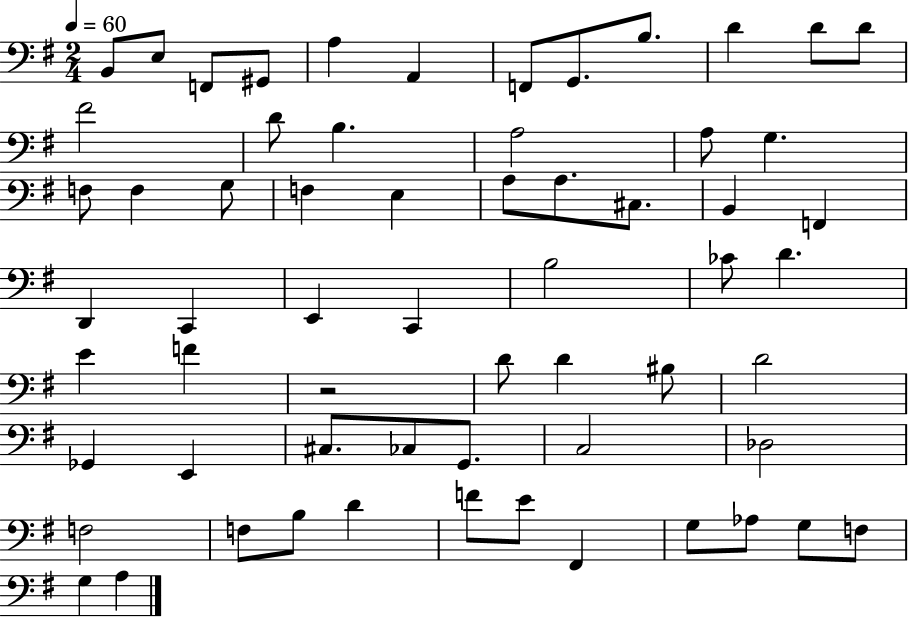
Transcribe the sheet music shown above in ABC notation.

X:1
T:
M:2/4
L:1/8
Q:1/4=60
K:G clef=bass
B,, E, =F,, ^G,, | A,2 A,,2 | =F,, G,,3/2 B,3/2 | D2 D D |
F4 | D B,3 | A,4 | A, G,3 |
=F, =F,2 G, | =F,2 E,2 | A, A,3/2 ^C,3/2 | B,,2 =F,,2 |
D,,2 C,,2 | E,,2 C,,2 | B,4 | _C D3 |
E2 =F2 | z4 | D D2 ^B, | D4 |
_G,,2 E,,2 | ^C,3/2 _C, G,,3/2 | C,4 | _D,4 |
=F,4 | =F, B, D2 | =F E ^F,,2 | G, _A, G, =F, |
G,2 A,2 |]